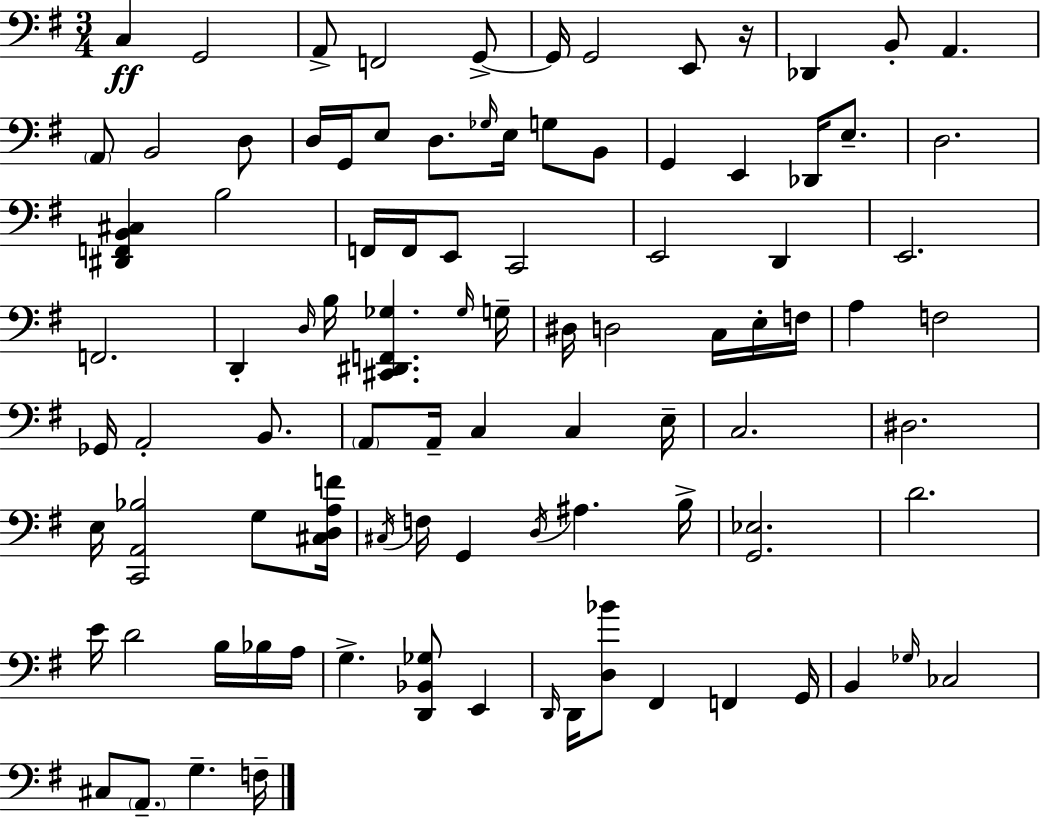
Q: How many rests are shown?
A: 1